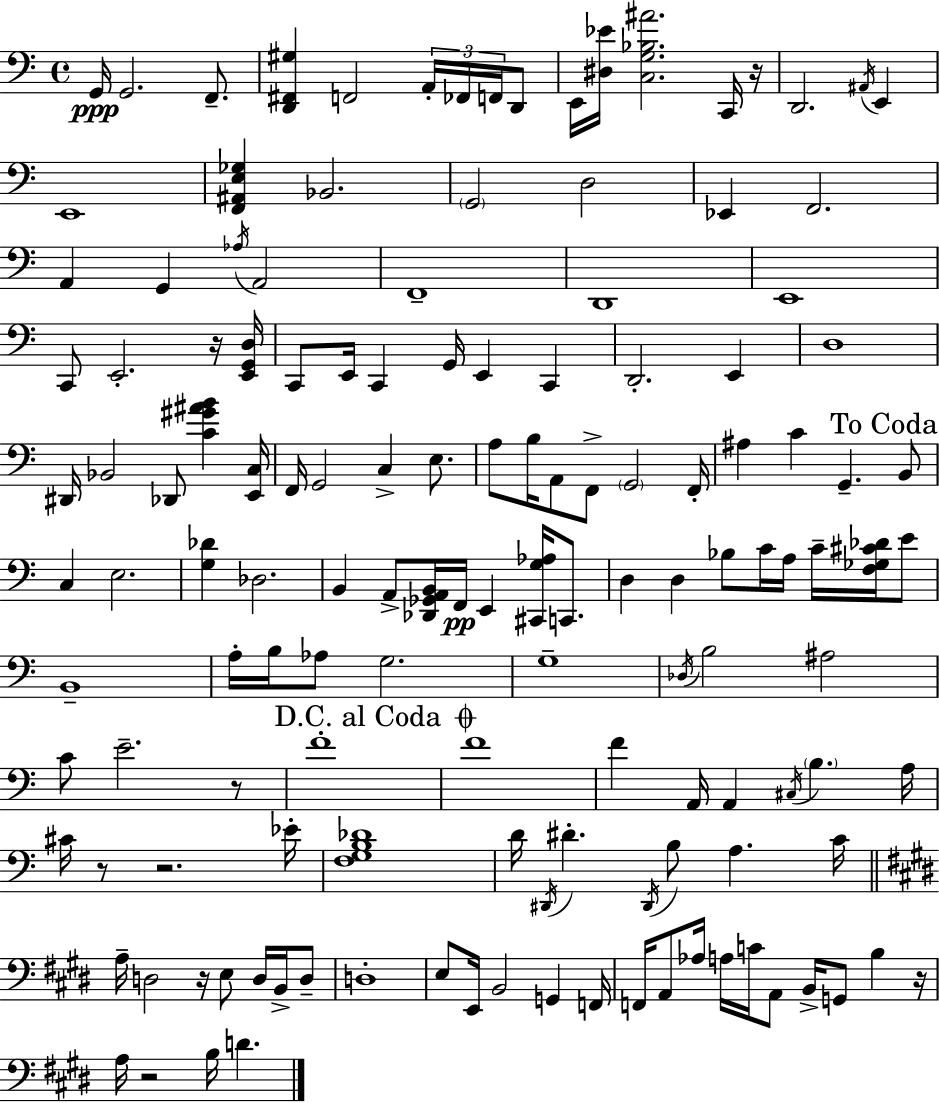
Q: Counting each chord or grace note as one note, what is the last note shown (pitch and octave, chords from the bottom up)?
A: D4